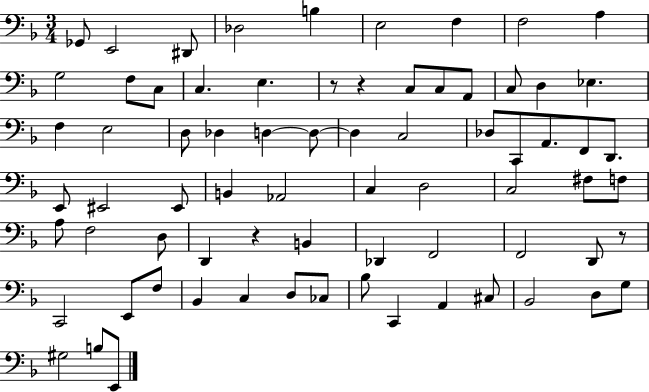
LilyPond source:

{
  \clef bass
  \numericTimeSignature
  \time 3/4
  \key f \major
  ges,8 e,2 dis,8 | des2 b4 | e2 f4 | f2 a4 | \break g2 f8 c8 | c4. e4. | r8 r4 c8 c8 a,8 | c8 d4 ees4. | \break f4 e2 | d8 des4 d4~ d8~ | d4 c2 | des8 c,8 a,8. f,8 d,8. | \break e,8 eis,2 eis,8 | b,4 aes,2 | c4 d2 | c2 fis8 f8 | \break a8 f2 d8 | d,4 r4 b,4 | des,4 f,2 | f,2 d,8 r8 | \break c,2 e,8 f8 | bes,4 c4 d8 ces8 | bes8 c,4 a,4 cis8 | bes,2 d8 g8 | \break gis2 b8 e,8 | \bar "|."
}